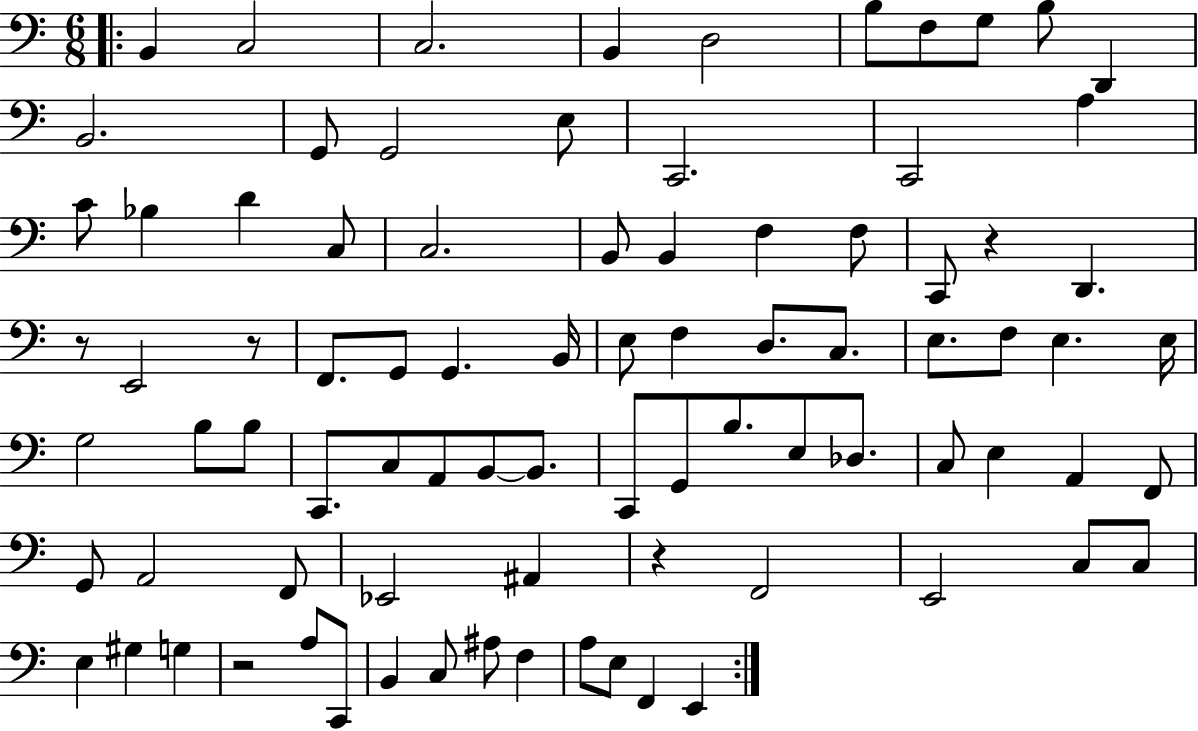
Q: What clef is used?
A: bass